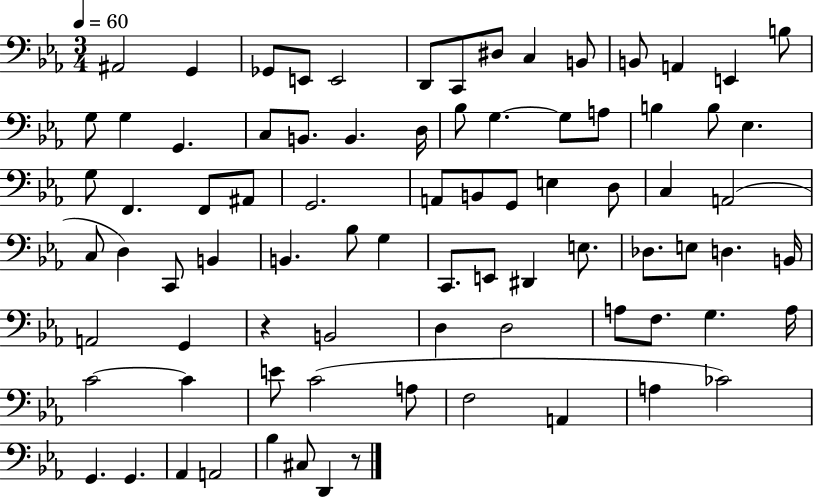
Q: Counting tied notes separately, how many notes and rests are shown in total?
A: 82